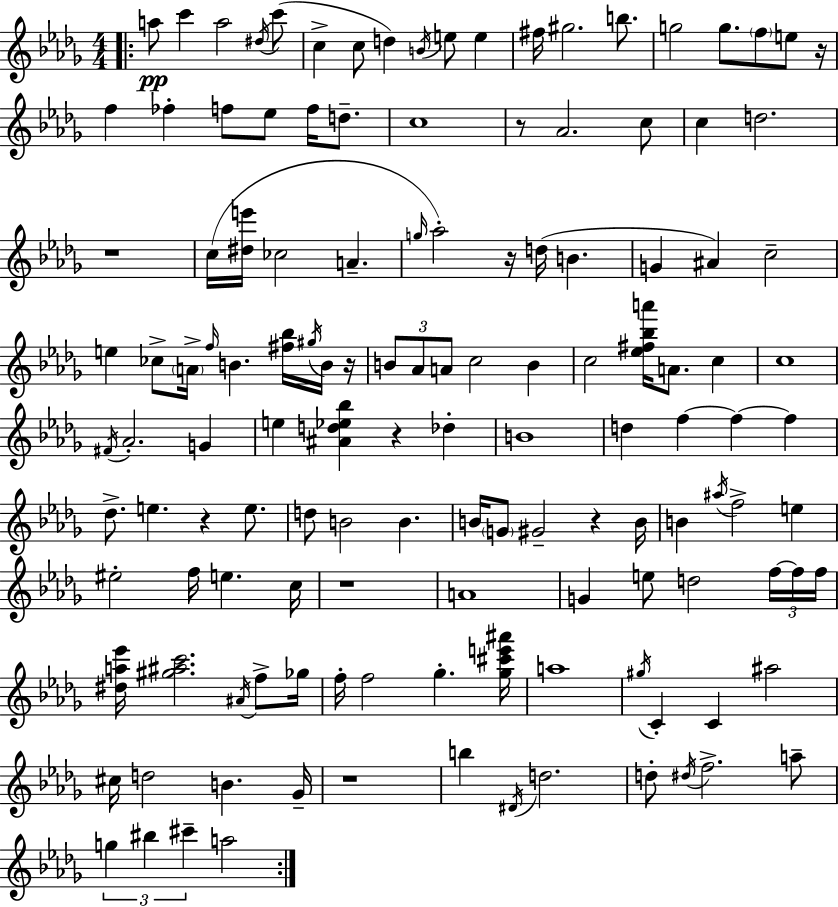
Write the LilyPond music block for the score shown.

{
  \clef treble
  \numericTimeSignature
  \time 4/4
  \key bes \minor
  \repeat volta 2 { \bar ".|:" a''8\pp c'''4 a''2 \acciaccatura { dis''16 } c'''8( | c''4-> c''8 d''4) \acciaccatura { b'16 } e''8 e''4 | fis''16 gis''2. b''8. | g''2 g''8. \parenthesize f''8 e''8 r16 | \break f''4 fes''4-. f''8 ees''8 f''16 d''8.-- | c''1 | r8 aes'2. c''8 | c''4 d''2. | \break r1 | c''16( <dis'' e'''>16 ces''2 a'4.-- | \grace { g''16 }) aes''2-. r16 d''16( b'4. | g'4 ais'4) c''2-- | \break e''4 ces''8-> \parenthesize a'16-> \grace { f''16 } b'4. <fis'' bes''>16 \acciaccatura { gis''16 } b'16 r16 | \tuplet 3/2 { b'8 aes'8 a'8 } c''2 b'4 | c''2 <ees'' fis'' bes'' a'''>16 a'8. c''4 | c''1 | \break \acciaccatura { fis'16 } aes'2.-. g'4 | e''4 <ais' d'' ees'' bes''>4 r4 des''4-. | b'1 | d''4 f''4~ f''4~ f''4 | \break des''8.-> e''4. r4 e''8. | d''8 b'2 b'4. | b'16 \parenthesize g'8 gis'2-- r4 b'16 | b'4 \acciaccatura { ais''16 } f''2-> e''4 | \break eis''2-. f''16 e''4. c''16 | r1 | a'1 | g'4 e''8 d''2 \tuplet 3/2 { f''16~ f''16 f''16 } | \break <dis'' a'' ees'''>16 <gis'' ais'' c'''>2. \acciaccatura { ais'16 } f''8-> ges''16 | f''16-. f''2 ges''4.-. <ges'' cis''' e''' ais'''>16 | a''1 | \acciaccatura { gis''16 } c'4-. c'4 ais''2 | \break cis''16 d''2 b'4. ges'16-- | r1 | b''4 \acciaccatura { dis'16 } d''2. | d''8-. \acciaccatura { dis''16 } f''2.-> a''8-- | \break \tuplet 3/2 { g''4 bis''4 cis'''4-- } a''2 | }
}